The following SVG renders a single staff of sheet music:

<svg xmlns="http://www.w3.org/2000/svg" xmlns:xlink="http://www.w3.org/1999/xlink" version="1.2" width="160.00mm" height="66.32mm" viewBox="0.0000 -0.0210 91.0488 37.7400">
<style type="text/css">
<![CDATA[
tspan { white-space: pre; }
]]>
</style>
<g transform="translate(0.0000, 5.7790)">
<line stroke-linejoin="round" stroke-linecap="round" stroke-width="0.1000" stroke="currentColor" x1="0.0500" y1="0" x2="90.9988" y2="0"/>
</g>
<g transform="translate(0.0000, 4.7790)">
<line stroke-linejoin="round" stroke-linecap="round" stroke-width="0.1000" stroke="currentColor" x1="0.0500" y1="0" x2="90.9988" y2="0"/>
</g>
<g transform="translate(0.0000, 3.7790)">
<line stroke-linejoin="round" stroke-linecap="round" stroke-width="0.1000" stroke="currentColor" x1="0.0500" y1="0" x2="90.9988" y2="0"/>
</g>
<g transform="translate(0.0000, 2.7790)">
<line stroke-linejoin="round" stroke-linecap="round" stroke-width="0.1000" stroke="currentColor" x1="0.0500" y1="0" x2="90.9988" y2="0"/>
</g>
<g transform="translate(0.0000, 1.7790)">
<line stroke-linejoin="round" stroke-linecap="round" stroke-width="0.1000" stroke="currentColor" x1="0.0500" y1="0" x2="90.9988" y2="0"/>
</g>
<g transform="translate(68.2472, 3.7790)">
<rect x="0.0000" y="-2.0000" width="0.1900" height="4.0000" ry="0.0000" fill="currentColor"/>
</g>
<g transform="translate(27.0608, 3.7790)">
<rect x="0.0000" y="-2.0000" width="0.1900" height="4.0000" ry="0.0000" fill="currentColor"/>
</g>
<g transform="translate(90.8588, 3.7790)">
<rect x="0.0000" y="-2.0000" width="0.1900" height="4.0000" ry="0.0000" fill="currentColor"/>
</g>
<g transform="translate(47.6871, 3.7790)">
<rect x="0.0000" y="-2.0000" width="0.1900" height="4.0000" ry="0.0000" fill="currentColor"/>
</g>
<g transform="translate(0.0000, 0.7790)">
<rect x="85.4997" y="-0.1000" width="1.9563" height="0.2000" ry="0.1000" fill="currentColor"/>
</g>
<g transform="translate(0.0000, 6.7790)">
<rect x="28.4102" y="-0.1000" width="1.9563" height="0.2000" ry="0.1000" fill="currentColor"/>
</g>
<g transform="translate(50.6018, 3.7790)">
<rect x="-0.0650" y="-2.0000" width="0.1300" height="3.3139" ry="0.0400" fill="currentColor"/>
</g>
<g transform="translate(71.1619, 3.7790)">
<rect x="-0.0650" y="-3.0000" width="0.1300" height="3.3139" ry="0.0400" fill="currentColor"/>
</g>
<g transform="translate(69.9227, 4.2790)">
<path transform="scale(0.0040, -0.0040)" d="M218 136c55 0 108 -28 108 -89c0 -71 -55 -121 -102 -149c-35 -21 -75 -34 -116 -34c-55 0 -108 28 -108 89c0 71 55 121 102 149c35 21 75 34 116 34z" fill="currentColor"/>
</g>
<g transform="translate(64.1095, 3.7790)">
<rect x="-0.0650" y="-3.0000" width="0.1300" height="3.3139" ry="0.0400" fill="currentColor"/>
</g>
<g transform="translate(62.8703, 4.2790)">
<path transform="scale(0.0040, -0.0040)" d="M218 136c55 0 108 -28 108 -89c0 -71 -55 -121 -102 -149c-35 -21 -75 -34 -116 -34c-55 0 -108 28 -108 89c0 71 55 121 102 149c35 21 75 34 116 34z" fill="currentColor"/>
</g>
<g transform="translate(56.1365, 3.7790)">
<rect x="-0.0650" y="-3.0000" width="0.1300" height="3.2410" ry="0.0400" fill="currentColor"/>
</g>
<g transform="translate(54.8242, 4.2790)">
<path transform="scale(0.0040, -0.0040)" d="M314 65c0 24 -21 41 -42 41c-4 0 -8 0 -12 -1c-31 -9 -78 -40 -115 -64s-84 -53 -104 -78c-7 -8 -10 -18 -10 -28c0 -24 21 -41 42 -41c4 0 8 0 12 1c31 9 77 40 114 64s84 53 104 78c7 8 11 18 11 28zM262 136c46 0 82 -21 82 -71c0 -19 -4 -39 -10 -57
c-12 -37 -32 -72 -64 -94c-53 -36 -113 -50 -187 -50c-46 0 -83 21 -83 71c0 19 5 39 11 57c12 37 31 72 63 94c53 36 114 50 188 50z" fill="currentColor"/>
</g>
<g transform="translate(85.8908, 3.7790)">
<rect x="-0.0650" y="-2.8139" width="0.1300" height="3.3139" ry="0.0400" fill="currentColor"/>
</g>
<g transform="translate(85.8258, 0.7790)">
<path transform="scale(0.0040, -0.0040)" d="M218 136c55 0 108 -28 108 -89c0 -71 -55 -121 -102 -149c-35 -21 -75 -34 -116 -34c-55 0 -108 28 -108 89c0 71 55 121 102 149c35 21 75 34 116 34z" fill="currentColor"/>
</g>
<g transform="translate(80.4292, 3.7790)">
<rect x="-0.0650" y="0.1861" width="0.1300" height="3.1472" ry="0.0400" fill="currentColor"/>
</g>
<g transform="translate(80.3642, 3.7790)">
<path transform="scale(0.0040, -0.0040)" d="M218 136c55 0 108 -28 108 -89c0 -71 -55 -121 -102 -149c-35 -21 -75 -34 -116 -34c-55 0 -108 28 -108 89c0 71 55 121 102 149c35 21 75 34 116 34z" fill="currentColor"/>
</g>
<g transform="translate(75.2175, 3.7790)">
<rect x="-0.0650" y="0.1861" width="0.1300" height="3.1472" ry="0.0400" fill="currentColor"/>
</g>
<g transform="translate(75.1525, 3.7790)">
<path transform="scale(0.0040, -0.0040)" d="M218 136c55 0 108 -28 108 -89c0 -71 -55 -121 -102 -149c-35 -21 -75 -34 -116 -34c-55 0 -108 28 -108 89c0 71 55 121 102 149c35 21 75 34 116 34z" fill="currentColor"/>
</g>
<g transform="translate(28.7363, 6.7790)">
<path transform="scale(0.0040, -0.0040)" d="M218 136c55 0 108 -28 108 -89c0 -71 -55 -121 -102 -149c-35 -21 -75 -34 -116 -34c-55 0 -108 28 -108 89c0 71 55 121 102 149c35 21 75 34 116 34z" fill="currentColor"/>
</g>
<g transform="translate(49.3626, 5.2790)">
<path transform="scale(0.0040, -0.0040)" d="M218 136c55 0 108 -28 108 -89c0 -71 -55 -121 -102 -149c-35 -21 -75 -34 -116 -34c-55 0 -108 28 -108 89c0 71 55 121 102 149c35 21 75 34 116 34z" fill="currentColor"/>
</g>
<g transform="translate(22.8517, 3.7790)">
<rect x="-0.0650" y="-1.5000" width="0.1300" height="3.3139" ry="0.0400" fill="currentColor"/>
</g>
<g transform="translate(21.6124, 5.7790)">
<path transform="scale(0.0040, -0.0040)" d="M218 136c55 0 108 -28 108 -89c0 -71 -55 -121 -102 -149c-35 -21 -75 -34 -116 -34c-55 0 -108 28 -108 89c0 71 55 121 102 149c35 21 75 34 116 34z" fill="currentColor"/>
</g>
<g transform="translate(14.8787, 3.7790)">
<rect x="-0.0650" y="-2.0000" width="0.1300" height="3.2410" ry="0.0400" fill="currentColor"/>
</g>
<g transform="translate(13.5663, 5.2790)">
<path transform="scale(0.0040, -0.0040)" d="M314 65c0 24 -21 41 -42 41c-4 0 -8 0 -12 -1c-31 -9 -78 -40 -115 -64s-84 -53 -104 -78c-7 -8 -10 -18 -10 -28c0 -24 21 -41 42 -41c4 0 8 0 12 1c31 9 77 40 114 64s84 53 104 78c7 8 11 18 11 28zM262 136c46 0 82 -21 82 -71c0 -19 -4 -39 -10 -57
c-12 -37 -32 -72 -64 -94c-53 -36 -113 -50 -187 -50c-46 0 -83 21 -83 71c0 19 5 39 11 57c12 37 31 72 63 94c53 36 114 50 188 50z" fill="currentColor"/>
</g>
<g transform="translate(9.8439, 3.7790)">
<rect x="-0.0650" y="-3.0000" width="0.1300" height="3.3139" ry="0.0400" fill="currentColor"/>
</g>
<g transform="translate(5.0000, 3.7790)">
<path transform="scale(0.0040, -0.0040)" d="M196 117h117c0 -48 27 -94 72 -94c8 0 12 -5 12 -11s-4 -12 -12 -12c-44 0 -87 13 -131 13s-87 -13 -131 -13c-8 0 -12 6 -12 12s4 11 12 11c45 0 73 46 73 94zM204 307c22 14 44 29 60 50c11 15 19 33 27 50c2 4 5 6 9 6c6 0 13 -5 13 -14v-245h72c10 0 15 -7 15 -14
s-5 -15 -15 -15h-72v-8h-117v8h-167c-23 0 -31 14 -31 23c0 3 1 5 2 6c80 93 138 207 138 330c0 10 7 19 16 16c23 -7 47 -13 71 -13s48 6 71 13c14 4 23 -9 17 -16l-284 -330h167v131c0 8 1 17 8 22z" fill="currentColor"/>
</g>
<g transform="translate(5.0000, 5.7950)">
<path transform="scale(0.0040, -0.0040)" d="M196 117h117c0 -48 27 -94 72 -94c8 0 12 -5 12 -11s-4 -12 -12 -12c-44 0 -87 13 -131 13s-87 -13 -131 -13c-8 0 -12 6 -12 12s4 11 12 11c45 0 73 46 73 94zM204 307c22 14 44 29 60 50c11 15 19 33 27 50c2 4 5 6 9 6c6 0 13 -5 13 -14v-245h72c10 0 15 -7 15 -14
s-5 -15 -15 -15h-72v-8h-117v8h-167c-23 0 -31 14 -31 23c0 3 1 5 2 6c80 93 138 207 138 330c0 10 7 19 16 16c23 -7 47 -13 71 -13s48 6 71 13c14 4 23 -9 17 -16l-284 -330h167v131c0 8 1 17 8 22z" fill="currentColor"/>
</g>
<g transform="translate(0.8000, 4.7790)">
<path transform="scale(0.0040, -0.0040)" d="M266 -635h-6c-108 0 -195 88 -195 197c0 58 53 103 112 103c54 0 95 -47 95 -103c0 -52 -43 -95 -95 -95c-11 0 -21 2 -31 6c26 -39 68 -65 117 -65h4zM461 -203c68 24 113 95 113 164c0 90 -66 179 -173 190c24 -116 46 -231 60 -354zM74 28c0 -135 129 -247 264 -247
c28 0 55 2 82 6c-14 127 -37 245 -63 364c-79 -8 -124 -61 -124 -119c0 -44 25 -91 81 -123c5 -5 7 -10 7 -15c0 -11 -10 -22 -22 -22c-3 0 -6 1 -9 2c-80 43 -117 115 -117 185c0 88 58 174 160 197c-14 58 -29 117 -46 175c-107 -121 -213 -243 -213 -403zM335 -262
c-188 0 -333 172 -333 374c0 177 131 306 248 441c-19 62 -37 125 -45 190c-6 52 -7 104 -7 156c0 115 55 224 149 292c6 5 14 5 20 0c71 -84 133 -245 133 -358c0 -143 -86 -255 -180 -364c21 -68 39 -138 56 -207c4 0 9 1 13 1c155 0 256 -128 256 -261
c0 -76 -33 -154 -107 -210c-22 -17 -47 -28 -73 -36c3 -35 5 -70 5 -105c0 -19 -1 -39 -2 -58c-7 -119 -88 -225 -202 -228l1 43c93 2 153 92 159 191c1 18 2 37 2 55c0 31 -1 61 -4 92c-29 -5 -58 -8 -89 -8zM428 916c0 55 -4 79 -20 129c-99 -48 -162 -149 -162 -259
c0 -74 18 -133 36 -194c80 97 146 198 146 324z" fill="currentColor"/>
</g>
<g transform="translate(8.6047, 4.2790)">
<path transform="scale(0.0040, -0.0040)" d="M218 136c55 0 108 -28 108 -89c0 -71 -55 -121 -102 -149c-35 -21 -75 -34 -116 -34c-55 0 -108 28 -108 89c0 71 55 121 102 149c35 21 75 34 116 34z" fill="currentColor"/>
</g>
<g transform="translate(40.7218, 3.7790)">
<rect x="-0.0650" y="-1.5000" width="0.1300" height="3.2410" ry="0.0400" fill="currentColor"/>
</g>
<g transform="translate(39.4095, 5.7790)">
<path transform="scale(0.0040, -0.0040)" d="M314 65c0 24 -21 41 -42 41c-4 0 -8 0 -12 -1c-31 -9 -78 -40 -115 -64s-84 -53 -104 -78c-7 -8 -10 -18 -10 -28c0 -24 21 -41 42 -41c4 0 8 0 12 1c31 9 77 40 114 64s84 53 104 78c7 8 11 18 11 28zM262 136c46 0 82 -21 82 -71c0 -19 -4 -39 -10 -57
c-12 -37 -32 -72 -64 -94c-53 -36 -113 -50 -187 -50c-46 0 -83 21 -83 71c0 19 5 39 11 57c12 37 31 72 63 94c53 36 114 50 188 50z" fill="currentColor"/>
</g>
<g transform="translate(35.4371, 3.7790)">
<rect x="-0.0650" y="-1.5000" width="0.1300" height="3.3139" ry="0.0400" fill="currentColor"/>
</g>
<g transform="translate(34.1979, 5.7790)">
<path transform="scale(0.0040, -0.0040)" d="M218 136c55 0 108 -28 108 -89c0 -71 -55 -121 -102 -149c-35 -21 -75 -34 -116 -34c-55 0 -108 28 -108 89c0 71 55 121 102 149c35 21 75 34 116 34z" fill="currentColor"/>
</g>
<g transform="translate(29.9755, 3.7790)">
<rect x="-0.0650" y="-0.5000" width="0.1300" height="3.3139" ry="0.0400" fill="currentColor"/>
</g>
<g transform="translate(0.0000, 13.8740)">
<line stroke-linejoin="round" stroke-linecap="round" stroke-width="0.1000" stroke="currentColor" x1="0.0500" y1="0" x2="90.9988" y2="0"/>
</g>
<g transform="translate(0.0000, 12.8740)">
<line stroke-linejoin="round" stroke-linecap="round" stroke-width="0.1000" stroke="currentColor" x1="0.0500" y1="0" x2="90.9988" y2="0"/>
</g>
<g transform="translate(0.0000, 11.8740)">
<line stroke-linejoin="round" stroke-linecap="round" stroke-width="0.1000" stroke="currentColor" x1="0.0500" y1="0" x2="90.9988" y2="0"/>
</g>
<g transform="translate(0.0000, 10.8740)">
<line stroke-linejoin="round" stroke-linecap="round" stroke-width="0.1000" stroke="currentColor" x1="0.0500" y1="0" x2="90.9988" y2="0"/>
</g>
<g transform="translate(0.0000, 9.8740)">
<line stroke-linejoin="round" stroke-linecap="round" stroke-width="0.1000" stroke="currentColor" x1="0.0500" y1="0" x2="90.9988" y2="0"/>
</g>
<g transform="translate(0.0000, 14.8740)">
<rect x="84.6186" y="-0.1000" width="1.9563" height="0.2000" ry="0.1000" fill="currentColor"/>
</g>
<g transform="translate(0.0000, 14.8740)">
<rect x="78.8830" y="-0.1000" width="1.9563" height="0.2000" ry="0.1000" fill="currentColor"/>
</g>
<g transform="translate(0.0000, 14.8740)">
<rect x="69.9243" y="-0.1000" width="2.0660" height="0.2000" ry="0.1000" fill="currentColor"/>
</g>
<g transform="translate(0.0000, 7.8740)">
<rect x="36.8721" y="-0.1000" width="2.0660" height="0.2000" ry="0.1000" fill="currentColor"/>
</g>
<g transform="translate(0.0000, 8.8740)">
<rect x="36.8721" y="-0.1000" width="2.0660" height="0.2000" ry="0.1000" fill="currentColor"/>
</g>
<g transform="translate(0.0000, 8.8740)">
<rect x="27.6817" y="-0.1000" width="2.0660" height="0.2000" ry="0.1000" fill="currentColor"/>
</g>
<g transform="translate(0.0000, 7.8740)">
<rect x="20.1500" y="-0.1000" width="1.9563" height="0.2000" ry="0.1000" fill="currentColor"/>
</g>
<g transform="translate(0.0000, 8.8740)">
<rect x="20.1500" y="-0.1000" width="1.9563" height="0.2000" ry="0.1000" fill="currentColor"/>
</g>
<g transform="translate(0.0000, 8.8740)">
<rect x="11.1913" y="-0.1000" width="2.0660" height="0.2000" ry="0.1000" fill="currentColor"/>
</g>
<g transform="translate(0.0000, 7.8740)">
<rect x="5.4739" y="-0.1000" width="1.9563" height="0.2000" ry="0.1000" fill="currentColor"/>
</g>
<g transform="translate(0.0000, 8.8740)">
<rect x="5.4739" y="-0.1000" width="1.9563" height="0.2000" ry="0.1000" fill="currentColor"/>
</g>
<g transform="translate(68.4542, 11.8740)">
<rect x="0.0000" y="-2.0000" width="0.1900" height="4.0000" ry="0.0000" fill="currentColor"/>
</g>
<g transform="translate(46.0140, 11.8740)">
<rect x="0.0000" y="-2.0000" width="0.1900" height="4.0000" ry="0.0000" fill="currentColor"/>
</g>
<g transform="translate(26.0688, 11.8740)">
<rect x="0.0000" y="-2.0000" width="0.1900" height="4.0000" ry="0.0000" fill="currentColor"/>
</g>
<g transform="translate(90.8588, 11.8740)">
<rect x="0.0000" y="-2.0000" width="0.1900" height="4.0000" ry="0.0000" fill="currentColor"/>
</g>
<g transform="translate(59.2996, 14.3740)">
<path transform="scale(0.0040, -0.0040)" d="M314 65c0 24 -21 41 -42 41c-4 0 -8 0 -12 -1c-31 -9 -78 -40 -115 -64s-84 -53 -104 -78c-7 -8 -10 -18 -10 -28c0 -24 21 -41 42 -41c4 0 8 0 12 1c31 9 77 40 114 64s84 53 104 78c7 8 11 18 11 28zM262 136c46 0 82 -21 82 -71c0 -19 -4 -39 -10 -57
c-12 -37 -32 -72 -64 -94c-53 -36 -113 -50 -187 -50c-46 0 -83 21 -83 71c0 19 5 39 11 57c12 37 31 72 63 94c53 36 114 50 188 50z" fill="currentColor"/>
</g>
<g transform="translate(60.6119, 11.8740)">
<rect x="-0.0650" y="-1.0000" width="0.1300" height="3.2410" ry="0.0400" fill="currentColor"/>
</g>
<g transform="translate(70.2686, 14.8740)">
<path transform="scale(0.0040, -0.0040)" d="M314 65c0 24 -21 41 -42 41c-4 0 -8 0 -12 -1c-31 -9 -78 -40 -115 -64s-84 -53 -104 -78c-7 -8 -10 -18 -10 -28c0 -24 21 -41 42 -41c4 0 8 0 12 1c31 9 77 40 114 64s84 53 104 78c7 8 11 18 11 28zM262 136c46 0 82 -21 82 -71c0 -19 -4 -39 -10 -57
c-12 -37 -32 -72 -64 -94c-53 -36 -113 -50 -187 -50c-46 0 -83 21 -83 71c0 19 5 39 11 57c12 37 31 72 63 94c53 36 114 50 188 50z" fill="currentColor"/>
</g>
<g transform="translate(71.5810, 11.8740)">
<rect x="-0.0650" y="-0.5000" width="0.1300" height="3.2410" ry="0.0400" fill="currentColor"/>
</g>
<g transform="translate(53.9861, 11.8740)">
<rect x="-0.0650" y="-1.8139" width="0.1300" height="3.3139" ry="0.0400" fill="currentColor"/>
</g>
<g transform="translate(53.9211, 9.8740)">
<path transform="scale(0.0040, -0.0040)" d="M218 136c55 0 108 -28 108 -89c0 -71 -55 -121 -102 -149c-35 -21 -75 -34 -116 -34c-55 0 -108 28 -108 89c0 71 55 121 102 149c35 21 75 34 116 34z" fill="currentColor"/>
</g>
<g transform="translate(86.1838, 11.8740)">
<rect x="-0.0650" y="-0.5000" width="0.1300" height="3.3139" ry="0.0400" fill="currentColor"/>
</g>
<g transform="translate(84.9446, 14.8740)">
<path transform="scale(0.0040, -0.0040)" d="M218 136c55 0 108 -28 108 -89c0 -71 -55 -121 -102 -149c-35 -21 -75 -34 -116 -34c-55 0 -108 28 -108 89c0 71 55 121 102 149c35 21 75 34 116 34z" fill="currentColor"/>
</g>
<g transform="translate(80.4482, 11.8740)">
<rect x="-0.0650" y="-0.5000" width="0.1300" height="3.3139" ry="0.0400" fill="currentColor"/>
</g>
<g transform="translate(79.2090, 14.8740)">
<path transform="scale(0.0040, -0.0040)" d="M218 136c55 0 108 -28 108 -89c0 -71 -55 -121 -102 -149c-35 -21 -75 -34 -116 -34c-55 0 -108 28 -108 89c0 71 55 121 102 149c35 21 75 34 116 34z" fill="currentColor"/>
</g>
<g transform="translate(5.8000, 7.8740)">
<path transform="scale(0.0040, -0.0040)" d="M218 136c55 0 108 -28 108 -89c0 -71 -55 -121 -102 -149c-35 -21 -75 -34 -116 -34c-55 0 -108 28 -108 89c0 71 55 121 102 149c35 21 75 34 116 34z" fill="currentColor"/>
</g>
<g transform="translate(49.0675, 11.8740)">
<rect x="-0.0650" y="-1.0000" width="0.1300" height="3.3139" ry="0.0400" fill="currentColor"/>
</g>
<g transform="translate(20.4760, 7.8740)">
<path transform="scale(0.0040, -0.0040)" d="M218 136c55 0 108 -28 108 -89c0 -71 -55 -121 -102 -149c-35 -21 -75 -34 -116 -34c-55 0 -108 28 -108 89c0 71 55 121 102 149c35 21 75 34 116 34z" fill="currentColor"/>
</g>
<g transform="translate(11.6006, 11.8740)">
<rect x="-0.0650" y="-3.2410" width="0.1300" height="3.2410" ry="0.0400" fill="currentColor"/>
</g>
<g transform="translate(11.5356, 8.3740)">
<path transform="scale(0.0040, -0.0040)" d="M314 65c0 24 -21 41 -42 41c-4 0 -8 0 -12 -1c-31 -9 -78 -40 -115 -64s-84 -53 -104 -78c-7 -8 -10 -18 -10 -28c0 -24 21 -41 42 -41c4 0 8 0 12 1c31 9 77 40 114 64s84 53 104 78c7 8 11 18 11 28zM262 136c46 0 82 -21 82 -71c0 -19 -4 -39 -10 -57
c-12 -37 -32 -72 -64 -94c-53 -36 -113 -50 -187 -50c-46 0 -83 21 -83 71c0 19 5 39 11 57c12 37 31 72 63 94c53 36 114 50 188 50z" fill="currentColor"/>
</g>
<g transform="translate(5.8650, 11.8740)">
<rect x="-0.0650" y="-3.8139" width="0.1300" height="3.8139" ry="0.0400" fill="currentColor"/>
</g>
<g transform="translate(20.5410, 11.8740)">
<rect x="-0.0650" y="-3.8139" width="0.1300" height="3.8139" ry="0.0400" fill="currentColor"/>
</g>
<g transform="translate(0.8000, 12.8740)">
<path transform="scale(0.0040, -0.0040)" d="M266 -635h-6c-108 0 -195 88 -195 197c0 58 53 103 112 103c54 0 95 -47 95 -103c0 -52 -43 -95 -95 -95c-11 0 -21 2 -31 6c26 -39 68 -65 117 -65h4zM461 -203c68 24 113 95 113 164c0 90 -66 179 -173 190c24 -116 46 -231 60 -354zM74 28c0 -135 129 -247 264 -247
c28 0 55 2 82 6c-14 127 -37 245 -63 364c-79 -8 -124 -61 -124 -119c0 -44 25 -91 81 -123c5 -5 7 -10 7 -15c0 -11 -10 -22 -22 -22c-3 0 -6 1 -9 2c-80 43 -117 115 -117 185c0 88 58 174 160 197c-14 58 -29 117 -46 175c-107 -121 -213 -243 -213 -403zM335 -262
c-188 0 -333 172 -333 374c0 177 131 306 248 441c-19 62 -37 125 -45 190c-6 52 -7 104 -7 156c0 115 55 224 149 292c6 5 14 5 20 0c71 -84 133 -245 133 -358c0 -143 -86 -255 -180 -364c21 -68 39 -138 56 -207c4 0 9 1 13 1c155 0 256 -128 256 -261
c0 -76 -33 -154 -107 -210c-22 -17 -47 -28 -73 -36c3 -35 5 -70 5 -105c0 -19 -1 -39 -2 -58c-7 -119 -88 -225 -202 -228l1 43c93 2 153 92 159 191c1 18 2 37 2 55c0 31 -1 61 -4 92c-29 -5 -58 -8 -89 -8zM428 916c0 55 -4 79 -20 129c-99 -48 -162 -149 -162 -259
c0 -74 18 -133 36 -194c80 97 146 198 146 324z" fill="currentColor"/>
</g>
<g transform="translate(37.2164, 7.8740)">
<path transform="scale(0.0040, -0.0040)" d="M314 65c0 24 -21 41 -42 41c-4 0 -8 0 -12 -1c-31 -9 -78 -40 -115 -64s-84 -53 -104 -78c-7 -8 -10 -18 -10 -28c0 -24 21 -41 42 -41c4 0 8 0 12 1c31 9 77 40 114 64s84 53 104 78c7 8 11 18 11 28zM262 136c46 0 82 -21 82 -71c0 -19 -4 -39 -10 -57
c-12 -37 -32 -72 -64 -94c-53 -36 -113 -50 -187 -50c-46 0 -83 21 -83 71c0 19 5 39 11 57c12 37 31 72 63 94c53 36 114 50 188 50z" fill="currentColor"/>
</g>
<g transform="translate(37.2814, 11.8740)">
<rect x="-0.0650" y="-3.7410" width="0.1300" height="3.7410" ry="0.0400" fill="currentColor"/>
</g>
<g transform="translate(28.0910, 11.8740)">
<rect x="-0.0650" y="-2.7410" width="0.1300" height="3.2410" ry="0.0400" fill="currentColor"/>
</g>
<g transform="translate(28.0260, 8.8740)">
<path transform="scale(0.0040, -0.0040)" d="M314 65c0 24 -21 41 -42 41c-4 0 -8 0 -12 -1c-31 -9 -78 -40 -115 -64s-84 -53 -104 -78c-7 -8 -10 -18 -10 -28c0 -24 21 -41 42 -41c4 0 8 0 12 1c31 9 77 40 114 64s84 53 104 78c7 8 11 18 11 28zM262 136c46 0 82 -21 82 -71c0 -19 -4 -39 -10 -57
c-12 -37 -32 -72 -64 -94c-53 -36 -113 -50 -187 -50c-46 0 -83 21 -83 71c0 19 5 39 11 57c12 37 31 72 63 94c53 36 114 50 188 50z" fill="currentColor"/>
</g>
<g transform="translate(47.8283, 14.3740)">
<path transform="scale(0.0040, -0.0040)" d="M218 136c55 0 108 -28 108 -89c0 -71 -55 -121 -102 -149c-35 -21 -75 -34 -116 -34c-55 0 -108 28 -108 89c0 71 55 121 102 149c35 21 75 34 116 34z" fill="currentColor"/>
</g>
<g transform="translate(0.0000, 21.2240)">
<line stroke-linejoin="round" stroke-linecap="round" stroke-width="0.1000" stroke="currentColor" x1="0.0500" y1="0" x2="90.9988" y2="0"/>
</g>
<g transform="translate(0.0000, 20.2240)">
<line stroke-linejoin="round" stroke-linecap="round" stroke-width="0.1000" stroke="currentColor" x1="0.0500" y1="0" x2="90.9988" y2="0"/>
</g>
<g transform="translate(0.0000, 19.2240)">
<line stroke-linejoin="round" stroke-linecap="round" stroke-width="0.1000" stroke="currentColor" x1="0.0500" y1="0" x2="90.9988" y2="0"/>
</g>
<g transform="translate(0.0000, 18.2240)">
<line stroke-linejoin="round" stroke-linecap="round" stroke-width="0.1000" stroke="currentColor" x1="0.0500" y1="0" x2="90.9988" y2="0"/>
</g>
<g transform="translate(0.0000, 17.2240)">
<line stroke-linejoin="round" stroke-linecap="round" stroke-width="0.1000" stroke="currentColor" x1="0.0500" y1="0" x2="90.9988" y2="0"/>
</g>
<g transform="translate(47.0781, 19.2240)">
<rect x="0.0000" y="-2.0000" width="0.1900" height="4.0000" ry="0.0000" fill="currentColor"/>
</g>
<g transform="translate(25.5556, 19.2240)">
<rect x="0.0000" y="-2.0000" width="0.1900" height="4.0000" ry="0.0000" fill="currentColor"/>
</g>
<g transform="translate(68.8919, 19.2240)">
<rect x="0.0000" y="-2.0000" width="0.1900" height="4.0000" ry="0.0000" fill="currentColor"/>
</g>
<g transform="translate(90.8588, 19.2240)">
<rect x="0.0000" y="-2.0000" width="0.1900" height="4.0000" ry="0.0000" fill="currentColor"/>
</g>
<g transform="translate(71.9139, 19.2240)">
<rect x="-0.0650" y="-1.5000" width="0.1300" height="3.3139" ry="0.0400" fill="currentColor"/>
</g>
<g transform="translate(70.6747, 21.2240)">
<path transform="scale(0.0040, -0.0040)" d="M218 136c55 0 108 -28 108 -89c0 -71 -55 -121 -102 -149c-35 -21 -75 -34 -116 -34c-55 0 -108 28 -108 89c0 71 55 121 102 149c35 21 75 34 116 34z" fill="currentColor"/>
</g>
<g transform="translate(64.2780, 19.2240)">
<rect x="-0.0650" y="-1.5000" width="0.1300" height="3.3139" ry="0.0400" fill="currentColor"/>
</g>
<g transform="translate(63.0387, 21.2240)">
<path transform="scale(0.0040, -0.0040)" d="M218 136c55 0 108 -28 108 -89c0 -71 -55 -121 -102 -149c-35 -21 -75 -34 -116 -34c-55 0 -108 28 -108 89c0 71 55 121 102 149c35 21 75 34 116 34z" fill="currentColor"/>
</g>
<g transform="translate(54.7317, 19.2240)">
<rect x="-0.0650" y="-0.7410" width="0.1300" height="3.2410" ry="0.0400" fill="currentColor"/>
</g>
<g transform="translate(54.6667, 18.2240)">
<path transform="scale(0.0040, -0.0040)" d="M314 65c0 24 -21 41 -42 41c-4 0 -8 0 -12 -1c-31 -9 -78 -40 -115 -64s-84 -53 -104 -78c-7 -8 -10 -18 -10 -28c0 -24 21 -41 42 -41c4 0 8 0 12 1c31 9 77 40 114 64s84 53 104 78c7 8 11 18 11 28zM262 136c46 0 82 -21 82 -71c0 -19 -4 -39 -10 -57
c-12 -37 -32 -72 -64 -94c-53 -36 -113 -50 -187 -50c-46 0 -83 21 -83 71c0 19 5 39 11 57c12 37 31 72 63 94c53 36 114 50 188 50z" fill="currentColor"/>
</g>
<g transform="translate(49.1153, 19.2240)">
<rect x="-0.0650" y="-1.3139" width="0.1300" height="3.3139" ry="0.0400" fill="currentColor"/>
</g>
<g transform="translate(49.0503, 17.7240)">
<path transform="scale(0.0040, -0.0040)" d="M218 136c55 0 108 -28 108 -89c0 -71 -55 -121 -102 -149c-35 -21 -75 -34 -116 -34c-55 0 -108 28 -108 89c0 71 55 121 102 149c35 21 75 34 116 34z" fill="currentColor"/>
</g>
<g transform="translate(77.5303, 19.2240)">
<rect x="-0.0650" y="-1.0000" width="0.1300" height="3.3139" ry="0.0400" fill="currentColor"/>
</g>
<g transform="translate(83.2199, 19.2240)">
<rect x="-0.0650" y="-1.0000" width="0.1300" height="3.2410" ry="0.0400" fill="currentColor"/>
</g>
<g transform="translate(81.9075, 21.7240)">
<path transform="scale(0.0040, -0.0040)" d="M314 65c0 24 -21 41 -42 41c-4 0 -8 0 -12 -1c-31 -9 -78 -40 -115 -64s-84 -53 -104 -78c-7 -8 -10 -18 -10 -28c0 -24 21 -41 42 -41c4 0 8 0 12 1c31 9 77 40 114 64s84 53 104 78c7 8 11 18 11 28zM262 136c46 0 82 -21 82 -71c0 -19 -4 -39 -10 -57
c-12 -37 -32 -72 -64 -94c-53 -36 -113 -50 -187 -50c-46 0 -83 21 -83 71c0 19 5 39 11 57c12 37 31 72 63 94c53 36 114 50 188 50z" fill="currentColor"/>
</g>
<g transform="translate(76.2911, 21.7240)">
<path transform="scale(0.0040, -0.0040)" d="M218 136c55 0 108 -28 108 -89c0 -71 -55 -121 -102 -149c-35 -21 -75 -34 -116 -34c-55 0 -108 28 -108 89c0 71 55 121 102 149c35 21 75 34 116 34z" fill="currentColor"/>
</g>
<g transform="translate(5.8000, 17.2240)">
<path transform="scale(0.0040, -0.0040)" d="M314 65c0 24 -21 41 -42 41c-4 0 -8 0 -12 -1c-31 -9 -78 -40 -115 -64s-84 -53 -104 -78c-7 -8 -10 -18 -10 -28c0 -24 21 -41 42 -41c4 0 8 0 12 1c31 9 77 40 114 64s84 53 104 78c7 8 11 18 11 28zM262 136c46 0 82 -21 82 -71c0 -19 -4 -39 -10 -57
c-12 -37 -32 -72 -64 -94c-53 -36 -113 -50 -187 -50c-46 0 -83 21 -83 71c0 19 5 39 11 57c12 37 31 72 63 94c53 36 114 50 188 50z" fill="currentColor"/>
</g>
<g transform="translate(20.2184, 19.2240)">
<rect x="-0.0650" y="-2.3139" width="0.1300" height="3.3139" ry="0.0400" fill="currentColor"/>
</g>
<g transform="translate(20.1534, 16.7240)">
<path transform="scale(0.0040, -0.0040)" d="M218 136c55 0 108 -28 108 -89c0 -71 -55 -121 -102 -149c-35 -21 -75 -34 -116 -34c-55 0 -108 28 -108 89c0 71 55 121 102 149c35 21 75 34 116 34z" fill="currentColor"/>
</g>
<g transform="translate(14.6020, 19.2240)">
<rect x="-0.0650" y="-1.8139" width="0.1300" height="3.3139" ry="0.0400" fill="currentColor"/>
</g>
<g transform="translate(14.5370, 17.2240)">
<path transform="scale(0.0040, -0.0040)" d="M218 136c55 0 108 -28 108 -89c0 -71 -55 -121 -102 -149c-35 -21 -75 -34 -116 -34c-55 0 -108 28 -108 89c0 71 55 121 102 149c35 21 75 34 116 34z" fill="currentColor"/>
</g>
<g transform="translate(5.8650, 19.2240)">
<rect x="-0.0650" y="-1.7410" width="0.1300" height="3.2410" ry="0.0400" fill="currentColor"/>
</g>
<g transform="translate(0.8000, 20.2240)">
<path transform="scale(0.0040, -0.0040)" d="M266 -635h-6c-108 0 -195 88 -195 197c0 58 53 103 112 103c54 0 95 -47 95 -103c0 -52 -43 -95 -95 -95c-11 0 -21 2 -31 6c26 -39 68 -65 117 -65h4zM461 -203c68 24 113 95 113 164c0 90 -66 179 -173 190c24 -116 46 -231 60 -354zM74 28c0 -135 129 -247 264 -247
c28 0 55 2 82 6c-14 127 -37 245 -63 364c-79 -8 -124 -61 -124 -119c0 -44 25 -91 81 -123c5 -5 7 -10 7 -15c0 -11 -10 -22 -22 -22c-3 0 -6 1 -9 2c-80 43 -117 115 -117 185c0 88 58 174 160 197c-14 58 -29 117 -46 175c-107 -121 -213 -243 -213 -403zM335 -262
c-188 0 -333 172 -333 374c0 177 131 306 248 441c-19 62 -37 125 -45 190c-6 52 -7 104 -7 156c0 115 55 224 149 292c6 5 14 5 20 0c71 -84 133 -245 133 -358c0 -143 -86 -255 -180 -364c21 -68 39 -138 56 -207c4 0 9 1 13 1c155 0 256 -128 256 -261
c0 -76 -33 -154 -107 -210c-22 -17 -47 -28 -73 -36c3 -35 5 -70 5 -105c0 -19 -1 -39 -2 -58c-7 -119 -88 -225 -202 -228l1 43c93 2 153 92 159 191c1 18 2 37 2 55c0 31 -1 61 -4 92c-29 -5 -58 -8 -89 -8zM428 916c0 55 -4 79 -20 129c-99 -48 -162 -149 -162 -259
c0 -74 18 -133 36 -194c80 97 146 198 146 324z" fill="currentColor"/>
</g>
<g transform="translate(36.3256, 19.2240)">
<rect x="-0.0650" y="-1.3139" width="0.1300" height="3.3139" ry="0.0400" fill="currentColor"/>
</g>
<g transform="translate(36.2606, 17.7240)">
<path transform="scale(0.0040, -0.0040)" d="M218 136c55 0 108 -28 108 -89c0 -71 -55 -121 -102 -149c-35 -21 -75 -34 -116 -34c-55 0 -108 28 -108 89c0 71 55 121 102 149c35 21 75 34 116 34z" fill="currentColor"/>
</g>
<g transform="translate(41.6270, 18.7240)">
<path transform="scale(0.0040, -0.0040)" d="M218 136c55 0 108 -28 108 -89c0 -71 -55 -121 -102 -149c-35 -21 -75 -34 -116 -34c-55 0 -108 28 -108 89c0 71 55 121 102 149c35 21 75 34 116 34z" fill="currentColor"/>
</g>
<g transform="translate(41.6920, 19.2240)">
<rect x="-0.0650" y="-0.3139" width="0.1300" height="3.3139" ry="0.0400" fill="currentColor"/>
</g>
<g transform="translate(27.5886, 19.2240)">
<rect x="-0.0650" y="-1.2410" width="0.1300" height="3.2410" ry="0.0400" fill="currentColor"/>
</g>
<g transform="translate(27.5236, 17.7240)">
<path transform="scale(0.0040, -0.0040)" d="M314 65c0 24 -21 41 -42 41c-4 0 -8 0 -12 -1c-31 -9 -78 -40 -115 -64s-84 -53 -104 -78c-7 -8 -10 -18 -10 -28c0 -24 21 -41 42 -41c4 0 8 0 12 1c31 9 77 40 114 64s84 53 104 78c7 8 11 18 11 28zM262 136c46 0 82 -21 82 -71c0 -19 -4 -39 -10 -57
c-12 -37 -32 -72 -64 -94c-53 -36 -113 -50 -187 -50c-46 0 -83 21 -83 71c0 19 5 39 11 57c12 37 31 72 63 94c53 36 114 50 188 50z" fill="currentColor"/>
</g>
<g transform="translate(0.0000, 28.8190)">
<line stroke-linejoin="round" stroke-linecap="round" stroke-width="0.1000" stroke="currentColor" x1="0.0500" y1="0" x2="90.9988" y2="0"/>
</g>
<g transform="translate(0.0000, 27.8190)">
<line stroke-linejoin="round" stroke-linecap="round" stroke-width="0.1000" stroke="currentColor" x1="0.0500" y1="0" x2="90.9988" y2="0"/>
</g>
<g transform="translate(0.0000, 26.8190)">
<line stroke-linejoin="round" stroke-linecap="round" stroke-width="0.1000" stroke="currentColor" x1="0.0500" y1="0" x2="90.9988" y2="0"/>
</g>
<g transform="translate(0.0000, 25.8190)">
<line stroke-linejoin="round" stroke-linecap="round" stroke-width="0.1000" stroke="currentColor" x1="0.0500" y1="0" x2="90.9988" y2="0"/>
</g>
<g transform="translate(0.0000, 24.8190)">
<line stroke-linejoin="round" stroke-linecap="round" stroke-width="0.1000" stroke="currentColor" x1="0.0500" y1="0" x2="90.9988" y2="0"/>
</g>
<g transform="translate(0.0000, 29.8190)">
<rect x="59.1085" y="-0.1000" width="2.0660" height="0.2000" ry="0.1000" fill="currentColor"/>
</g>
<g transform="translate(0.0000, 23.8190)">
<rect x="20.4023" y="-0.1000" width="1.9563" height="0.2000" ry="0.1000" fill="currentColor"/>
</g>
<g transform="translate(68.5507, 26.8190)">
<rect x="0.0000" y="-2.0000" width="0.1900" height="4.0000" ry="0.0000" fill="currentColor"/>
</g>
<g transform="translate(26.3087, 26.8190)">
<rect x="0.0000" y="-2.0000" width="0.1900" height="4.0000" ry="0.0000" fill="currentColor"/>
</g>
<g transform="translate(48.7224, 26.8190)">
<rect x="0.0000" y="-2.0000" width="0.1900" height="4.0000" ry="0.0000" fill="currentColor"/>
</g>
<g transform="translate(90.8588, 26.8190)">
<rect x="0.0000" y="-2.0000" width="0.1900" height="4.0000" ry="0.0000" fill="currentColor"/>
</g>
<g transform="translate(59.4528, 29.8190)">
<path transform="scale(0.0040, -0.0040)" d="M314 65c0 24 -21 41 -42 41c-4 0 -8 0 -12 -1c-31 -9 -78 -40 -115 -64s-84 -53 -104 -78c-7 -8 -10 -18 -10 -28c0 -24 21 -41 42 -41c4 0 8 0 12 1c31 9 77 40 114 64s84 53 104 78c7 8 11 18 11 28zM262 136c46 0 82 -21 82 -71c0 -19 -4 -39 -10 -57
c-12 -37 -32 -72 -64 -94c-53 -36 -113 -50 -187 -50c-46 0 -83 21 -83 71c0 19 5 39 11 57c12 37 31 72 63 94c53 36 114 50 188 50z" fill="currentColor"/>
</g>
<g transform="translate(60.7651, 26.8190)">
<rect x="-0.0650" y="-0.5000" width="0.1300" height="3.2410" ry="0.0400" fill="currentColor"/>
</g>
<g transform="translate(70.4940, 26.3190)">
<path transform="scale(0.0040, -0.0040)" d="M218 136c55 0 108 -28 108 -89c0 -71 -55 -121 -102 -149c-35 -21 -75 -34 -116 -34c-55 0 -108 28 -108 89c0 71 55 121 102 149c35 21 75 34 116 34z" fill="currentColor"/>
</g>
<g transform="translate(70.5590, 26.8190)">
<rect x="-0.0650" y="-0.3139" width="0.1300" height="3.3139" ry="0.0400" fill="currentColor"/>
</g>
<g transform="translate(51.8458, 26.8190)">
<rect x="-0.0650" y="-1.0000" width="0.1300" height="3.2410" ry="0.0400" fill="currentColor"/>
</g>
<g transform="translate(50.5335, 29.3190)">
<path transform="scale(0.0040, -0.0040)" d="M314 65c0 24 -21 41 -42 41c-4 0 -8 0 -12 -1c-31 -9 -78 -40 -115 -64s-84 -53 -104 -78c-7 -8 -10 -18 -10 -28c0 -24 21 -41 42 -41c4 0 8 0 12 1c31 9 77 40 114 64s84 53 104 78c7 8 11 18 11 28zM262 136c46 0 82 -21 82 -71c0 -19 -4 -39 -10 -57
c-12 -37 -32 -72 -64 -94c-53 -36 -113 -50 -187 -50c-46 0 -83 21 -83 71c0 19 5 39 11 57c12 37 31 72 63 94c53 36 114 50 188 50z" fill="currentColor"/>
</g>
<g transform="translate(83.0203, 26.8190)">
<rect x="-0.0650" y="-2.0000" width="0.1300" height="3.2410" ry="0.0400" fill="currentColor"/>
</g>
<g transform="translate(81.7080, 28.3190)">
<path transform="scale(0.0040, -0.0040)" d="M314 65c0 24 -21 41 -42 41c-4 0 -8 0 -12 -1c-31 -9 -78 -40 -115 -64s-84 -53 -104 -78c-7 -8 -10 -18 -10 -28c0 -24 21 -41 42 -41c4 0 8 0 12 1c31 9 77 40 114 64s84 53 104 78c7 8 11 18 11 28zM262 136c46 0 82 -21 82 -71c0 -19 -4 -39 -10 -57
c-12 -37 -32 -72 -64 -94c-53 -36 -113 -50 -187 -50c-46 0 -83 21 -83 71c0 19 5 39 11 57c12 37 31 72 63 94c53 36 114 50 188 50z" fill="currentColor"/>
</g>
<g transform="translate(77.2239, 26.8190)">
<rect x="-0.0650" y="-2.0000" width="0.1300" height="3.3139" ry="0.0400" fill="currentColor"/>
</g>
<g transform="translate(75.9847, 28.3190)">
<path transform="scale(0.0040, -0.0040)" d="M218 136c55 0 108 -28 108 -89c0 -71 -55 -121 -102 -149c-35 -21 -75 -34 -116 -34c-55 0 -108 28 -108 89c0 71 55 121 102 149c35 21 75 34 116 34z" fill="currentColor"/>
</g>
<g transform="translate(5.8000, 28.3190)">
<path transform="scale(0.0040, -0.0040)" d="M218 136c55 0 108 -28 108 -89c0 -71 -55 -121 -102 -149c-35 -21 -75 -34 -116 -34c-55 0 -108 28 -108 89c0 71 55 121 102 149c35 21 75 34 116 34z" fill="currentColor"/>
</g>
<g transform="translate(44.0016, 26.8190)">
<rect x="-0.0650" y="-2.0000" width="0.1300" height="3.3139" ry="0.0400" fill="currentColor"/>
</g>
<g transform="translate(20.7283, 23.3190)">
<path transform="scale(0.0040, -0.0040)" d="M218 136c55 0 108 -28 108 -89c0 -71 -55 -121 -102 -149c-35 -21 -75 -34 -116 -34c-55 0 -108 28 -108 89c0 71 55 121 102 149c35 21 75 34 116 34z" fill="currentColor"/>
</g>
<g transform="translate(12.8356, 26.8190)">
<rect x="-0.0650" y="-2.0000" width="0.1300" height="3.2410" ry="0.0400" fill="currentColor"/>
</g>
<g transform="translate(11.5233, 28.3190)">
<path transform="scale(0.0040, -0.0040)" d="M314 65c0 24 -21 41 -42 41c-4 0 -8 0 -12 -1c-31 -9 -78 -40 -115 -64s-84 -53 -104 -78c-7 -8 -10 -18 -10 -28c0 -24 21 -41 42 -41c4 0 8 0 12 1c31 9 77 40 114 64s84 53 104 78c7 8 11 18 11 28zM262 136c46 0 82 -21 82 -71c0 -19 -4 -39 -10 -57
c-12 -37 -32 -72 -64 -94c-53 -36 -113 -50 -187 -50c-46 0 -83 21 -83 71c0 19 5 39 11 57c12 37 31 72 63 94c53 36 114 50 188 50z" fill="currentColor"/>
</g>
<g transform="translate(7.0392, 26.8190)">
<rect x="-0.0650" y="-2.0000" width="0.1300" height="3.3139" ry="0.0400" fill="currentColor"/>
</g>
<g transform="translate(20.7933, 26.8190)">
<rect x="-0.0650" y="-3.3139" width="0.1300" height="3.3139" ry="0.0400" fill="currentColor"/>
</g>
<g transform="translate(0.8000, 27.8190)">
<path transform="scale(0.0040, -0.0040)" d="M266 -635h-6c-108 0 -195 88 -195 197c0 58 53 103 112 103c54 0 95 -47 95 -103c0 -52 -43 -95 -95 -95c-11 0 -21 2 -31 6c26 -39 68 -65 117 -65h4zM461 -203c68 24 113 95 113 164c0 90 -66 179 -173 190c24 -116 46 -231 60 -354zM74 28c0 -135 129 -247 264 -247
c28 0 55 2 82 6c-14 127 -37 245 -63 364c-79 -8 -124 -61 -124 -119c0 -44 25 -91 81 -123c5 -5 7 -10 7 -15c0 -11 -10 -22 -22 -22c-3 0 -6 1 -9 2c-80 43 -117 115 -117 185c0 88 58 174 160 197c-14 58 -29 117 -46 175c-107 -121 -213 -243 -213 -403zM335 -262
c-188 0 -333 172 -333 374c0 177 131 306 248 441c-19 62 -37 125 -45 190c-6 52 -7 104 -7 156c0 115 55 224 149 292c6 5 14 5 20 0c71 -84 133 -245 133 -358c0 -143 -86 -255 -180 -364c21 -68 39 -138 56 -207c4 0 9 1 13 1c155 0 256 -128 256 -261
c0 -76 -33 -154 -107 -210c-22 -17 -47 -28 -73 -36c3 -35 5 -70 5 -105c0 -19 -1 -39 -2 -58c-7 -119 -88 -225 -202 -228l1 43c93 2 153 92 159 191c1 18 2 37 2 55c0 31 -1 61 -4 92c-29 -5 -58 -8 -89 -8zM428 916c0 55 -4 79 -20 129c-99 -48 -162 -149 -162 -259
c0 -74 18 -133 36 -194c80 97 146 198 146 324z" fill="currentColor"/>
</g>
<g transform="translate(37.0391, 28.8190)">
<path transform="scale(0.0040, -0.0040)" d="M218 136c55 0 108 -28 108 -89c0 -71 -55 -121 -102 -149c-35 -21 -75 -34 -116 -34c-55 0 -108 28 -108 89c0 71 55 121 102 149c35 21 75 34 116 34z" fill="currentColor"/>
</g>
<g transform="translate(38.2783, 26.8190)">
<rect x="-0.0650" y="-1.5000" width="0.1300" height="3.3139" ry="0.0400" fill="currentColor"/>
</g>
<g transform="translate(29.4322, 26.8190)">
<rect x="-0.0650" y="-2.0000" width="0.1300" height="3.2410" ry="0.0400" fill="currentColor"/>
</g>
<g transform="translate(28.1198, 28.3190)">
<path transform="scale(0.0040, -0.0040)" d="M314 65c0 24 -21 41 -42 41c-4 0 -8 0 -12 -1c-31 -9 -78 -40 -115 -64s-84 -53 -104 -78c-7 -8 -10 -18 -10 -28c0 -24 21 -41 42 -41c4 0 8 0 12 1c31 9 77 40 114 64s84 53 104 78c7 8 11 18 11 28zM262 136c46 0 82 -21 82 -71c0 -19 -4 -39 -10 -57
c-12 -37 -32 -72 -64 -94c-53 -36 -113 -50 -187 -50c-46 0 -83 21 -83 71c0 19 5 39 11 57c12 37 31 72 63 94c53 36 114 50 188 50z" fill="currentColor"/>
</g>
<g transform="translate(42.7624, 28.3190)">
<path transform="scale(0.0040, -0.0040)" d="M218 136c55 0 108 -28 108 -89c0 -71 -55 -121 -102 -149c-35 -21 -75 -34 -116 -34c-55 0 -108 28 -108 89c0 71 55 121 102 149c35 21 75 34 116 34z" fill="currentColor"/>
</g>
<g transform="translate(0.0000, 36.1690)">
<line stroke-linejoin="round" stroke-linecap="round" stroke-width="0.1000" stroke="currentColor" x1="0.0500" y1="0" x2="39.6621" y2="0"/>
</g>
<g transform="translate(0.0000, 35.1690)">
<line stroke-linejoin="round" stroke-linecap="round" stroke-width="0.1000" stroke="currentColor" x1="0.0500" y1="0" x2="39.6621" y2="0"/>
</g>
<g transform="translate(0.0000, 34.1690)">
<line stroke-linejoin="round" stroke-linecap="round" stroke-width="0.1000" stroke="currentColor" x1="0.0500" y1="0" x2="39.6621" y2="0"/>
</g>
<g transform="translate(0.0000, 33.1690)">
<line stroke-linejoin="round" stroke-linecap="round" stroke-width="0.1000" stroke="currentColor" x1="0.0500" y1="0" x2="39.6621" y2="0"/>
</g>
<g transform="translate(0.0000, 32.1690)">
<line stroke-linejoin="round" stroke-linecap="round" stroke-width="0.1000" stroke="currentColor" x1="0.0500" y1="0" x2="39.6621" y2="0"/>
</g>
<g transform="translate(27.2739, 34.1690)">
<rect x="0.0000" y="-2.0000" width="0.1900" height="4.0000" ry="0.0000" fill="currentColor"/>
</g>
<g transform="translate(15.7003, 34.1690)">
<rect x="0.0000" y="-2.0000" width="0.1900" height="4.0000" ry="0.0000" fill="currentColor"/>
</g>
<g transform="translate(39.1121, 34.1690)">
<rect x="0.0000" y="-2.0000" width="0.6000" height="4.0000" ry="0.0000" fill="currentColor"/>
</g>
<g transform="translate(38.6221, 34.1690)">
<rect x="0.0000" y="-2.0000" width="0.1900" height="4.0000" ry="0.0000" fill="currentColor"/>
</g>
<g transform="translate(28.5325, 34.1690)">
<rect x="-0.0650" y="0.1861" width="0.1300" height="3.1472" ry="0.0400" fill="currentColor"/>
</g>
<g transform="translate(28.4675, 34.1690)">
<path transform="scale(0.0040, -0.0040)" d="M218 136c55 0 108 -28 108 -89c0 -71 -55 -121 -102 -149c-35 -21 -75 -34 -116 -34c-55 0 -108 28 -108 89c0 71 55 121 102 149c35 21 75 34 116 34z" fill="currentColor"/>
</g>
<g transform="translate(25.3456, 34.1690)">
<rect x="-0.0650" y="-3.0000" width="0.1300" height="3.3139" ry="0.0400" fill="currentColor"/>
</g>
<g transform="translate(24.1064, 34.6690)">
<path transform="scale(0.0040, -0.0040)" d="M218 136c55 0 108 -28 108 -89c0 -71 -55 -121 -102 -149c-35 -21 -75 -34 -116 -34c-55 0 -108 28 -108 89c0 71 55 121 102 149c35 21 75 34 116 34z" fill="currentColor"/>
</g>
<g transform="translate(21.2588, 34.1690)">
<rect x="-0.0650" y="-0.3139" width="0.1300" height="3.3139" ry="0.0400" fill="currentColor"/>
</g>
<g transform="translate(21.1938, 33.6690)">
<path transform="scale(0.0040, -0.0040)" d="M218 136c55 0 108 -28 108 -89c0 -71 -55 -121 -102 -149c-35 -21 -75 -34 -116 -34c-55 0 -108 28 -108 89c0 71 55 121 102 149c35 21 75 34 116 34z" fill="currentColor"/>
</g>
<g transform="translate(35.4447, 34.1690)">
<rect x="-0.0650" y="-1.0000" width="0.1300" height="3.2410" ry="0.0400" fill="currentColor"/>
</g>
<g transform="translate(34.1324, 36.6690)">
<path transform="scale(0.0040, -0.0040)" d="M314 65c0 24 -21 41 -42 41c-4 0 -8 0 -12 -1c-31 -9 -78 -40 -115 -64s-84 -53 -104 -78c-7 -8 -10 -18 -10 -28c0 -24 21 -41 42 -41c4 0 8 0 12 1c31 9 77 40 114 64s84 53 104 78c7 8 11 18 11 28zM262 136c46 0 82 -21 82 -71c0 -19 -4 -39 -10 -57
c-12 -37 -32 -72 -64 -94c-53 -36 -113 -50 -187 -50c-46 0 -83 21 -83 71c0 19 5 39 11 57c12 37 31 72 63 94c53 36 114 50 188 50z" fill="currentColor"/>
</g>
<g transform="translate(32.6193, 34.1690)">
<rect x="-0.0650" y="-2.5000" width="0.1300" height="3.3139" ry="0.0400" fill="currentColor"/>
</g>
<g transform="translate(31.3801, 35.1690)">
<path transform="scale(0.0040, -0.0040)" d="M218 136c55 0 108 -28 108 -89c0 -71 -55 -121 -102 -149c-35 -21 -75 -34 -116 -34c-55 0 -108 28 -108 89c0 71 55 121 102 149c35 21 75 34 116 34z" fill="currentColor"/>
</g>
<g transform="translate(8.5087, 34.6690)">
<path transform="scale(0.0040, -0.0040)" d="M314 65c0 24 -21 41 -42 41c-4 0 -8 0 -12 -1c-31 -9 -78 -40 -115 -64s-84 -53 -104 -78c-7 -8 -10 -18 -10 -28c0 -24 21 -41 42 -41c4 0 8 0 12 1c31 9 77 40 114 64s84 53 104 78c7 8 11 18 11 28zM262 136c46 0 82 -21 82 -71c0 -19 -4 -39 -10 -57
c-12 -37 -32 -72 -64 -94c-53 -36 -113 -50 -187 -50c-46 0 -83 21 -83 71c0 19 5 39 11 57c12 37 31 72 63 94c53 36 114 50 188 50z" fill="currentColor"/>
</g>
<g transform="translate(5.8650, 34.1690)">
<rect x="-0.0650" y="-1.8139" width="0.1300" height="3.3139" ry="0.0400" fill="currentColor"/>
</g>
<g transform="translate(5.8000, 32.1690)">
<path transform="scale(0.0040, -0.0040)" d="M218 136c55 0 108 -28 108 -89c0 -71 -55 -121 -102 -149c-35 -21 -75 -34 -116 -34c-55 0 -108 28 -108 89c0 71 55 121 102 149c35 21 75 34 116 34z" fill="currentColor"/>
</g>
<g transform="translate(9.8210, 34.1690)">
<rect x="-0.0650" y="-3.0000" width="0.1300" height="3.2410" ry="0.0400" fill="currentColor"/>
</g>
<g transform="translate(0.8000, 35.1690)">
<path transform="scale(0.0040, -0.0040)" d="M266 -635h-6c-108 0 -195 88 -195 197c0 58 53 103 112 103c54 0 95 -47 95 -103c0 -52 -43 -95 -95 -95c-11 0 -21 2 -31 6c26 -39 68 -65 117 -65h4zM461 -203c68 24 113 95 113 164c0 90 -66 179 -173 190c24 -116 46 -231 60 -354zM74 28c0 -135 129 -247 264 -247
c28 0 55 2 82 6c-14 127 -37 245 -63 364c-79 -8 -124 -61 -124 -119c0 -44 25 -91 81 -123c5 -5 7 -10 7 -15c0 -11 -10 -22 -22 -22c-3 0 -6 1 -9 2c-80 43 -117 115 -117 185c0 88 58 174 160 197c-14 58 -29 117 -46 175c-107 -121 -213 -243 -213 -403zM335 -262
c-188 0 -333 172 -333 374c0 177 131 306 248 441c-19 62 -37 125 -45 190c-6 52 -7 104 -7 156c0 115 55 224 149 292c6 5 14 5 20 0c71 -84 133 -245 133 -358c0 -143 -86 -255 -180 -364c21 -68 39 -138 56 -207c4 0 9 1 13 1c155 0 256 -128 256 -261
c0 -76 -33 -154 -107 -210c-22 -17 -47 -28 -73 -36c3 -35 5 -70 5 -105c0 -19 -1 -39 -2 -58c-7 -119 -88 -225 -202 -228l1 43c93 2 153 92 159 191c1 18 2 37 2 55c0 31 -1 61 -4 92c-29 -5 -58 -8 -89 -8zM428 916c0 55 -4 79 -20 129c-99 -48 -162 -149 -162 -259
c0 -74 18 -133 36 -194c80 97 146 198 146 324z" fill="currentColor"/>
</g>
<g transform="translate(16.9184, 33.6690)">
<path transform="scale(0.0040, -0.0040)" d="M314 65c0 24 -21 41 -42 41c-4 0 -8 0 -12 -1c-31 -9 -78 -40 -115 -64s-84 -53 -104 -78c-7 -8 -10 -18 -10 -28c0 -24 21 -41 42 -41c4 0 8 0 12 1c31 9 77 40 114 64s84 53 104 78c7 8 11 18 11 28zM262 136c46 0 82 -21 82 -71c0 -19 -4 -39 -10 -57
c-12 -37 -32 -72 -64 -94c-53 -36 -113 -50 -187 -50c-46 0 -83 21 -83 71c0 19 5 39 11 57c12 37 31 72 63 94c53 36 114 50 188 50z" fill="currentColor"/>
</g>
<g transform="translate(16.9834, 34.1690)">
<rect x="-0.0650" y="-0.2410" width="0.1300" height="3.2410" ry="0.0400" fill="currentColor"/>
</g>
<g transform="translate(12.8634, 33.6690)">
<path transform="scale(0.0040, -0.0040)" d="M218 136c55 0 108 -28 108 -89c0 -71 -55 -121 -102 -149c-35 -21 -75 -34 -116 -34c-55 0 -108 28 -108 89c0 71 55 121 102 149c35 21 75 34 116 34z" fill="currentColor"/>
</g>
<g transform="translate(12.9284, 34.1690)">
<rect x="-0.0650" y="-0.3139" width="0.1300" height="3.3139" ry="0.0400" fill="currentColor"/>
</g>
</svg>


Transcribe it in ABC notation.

X:1
T:
M:4/4
L:1/8
K:C
A2 F4 E2 | C2 E2 E4 | F2 A4 A2 | A2 B2 B2 a2 |
c'2 b4 c'2 | a4 c'4 | D2 f2 D4 | C4 C2 C2 |
f4 f2 g2 | e4 e2 c2 | e2 d4 E2 | E2 D2 D4 |
F2 F4 b2 | F4 E2 F2 | D4 C4 | c2 F2 F4 |
f2 A4 c2 | c4 c2 A2 | B2 G2 D4 |]